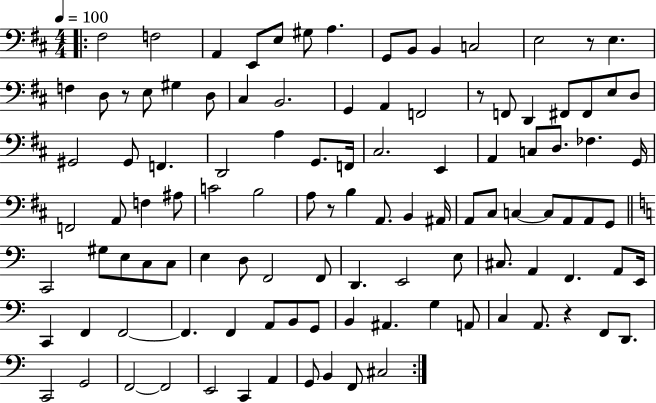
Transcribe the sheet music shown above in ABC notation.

X:1
T:
M:4/4
L:1/8
Q:1/4=100
K:D clef=bass
|: F,4 =F,4 | A,,2 E,, E, ^G, A,3 | G,, B,, B,,2 =C,4 | E,4 z E,3 |
=F,2 D, z E, ^G,2 D, | C,2 B,,6 | G,,2 A,,2 =F,,4 | z =F,, D,,2 ^F,, ^F,, E, D, |
^G,,4 ^G,, =F,,3 | D,,4 A,2 G,,3/2 =F,,/2 | C,6 E,,2 | A,,2 =C, D,3/2 _F,3 G,,/2 |
=F,,4 A,, =F,2 ^A, | =C4 B,4 | A, z B,2 A,,3/2 B,,2 ^A,,/2 | A,, C, =C,2- =C, A,, A,, G,, ||
K:C clef=bass
C,,4 ^G, E, C, C, | E,2 D, F,,4 F,, | D,,3 E,,4 E, | ^C,3/2 A,,2 F,,3 A,, E,,/2 |
C,,2 F,,2 F,,4- | F,,3 F,,2 A,, B,, G,, | B,,2 ^A,,3 G,2 =A,, | C,2 A,,3/2 z2 F,, D,,3/2 |
C,,4 G,,4 | F,,4- F,,4 | E,,4 C,,2 A,,2 | G,, B,,2 F,, ^C,4 :|